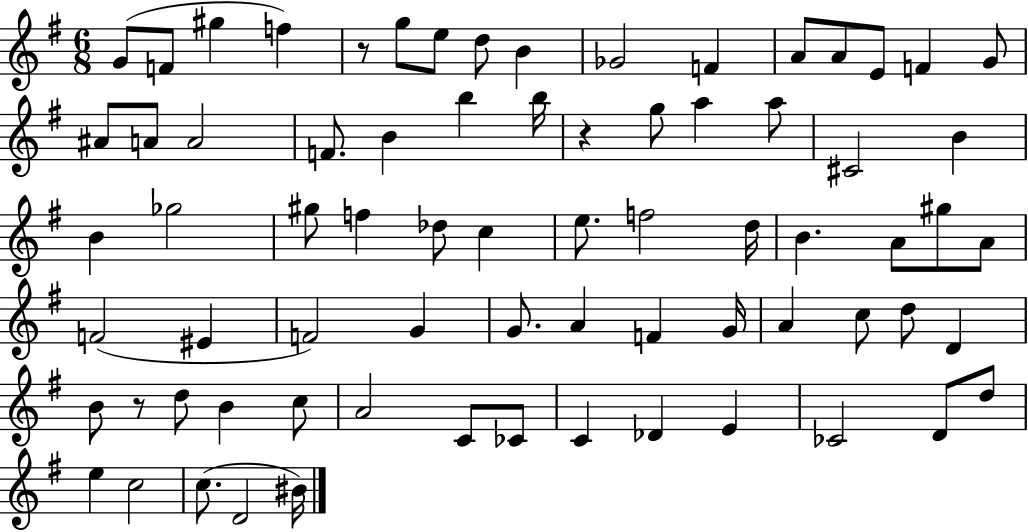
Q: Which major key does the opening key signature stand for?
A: G major